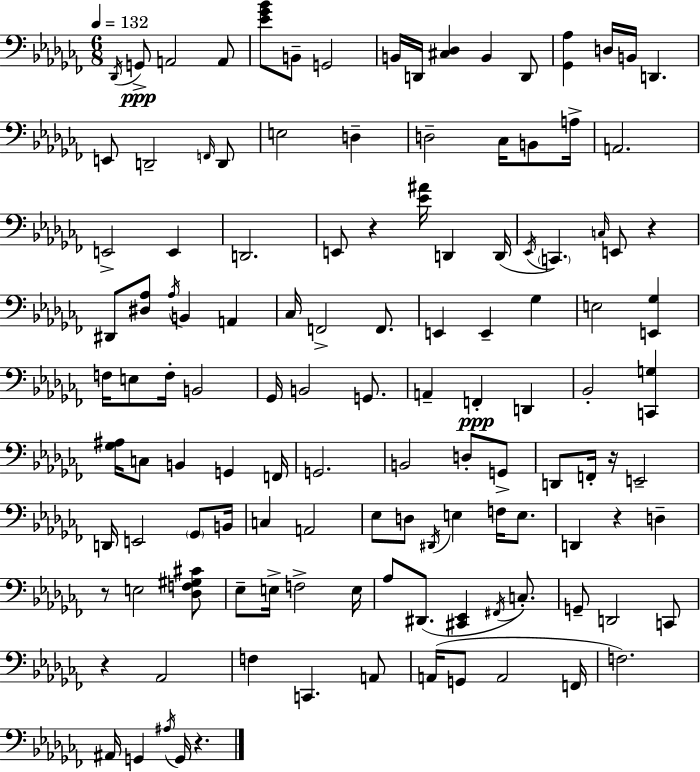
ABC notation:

X:1
T:
M:6/8
L:1/8
Q:1/4=132
K:Abm clef=bass
{/D,,/2} !ppp!!accent!=G,, =A,,4 =A,, | [EGB] !tenuto!=B,, =G,,4 | =B,,/2 =D,,/2 [^C,_D,]2 =B,,2 =D,, | [G,,A,]2 =D,/2 =B,,/2 =D,,3 |
=E,, !tenuto!=D,,4 {=F,,/2} =D,, | =E,4 !tenuto!=D,2 | !tenuto!=D,4 C,/2 =B,, !accent!=A,/2 | =A,,6 |
!accent!=E,,4 =E,,2 | =D,,6 | =E,, z2 [_E^A]/2 =D,,2 (=D,,/2 | {/E,,/2} =C,,3) {=C,/2} =E,, z2 |
^D,, [^D,A,] {/A,/2} =B,,2 =A,,2 | C,/2 !accent!=F,,4 =F,,3/2 | =E,,2 !tenuto!=E,,2 G,2 | =E,4 [=E,,G,]2 |
=F,/2 =E, .=F,/2 =B,,4 | G,,/2 =B,,4 =G,,3/2 | !tenuto!=A,,2 !ppp!.=F,,2 =D,,2 | .B,,4 [=C,,=G,]2 |
[G,^A,]/2 =C, =B,,2 =G,,2 =F,,/2 | =G,,6 | =B,,4 .=D, !accent!=G,, | =D,, .=F,,/2 z/2 !tenuto!=E,,4 |
=D,,/2 =E,,4 G,, =B,,/2 | =C,2 =A,,4 | E, =D, {/^D,,/2} =E,2 =F,/2 =E,3/2 | =D,,2 z2 !tenuto!=D,2 |
z =E,4 [D,=F,^G,^C] | !tenuto!E, !accent!=E,/2 !accent!=F,4 =E,/2 | A, (^D,,3/2 [^C,,E,,]2 {/^F,,/2} .=C,3/2) | !tenuto!=G,, =D,,4 =C,, |
z2 A,,4 | =F,2 =C,,3 =A,, | (=A,,/2 =G,, =A,,4 =F,,/2 | =F,6) |
^A,,/2 =G,,2 {/^A,/2} =G,,/2 z3 |]